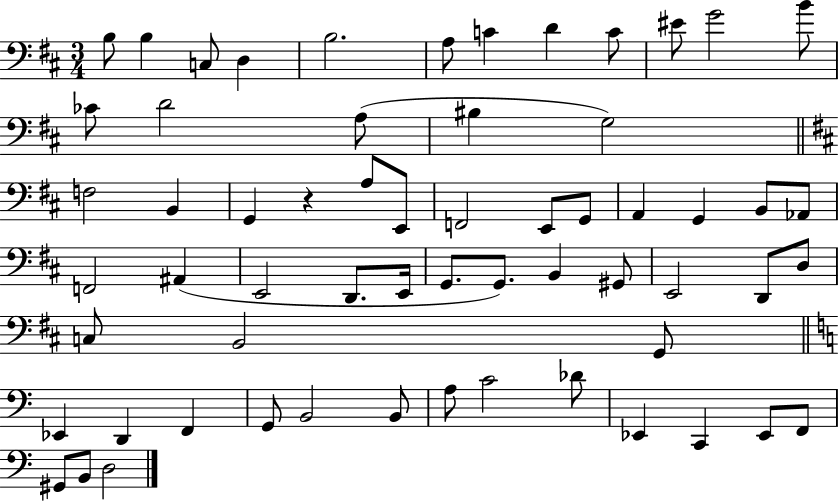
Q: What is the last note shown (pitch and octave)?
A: D3